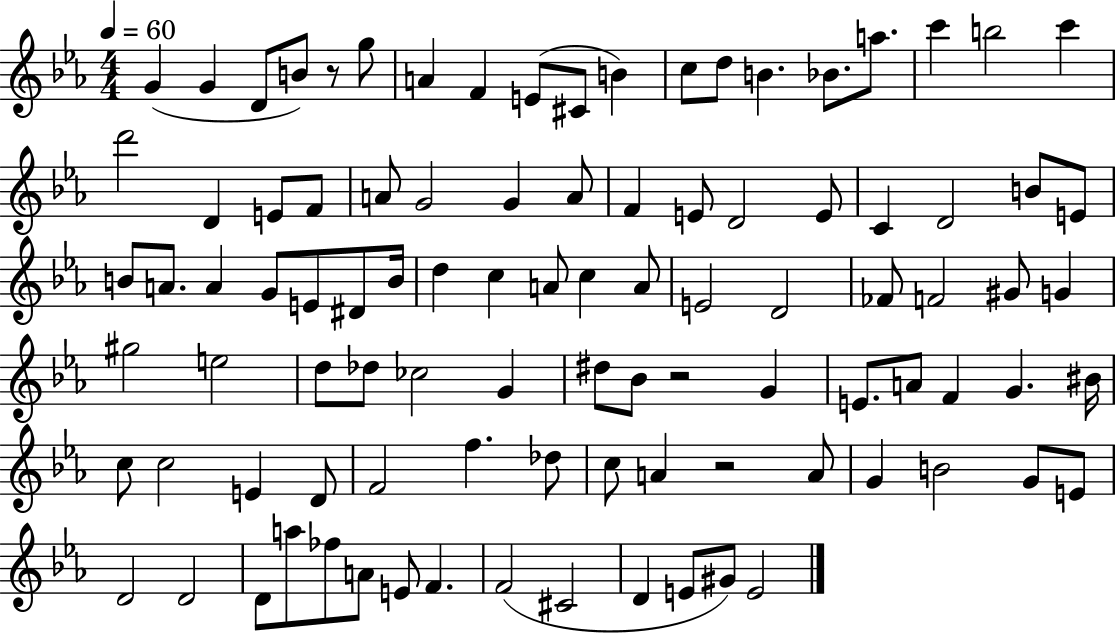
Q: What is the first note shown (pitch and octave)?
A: G4